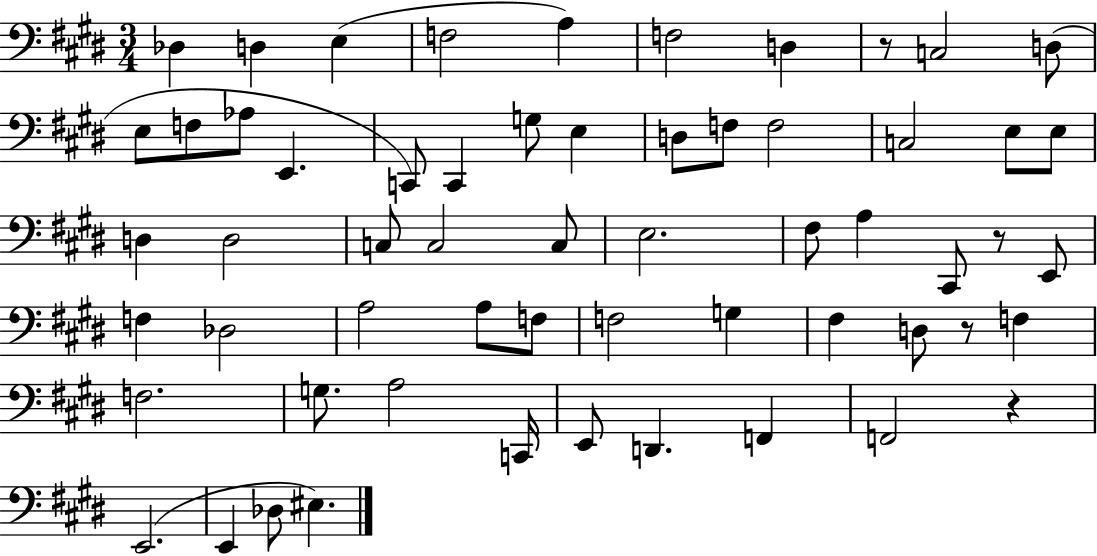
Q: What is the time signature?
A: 3/4